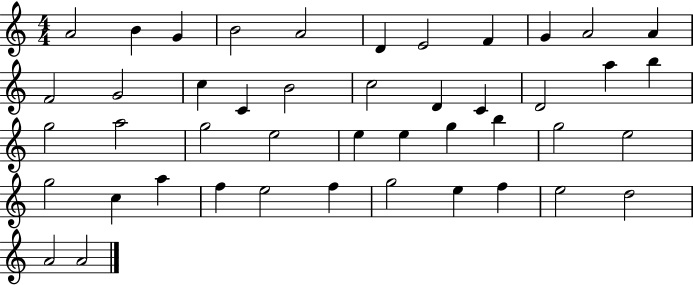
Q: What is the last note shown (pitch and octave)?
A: A4